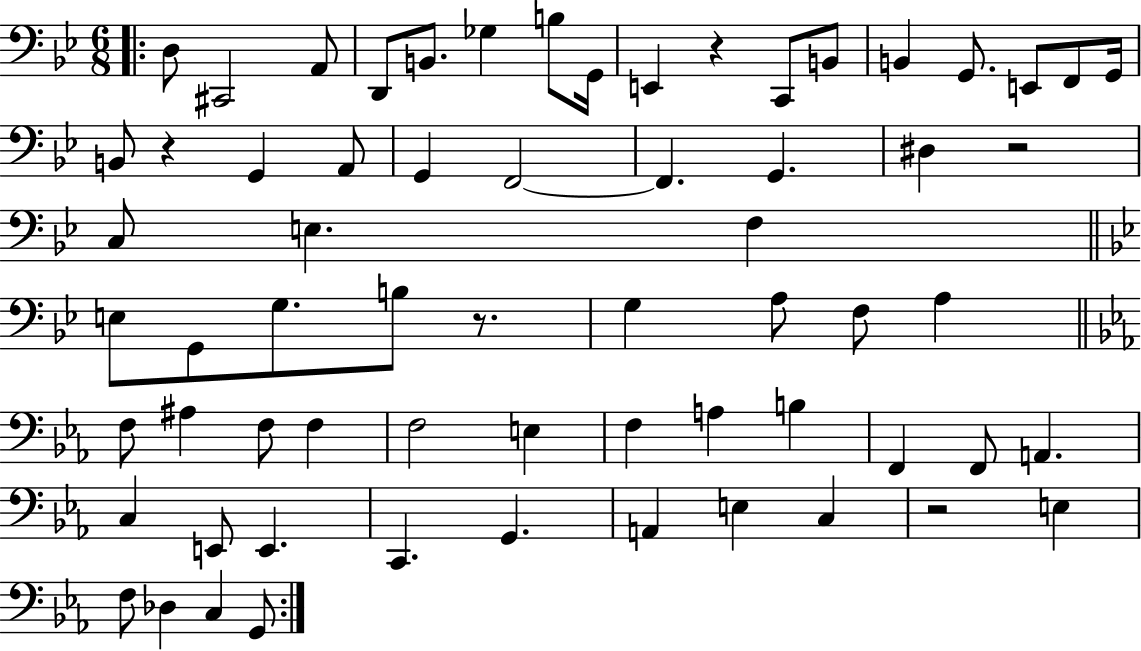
X:1
T:
M:6/8
L:1/8
K:Bb clef=bass
|: D, ^C,,4 A,, | D,, =B,,3/2 _G,2 =B, =G,,/2 | =E,,2 z2 C,, =B,, | =B,,2 G,,3/2 =E,, F,, G,,/2 |
=B,, z2 G,,2 A,, | G,,2 F,,4- | F,,3 G,,3 | ^D,2 z4 |
C, =E,3 F,2 ||
K:Bb clef=bass
=E, G,, G,3/2 =B, z3/2 | G,2 A, F, A,2 ||
K:Eb clef=bass
F, ^A,2 F, F,2 | F,4 =E,2 | F,2 =A,2 =B,2 | F,,2 F,, =A,,3 |
C,2 =E,, =E,,3 | C,,3 G,,3 | =A,,2 =E,2 C,2 | z4 =E,2 |
F, _D,2 C,2 G,, :|